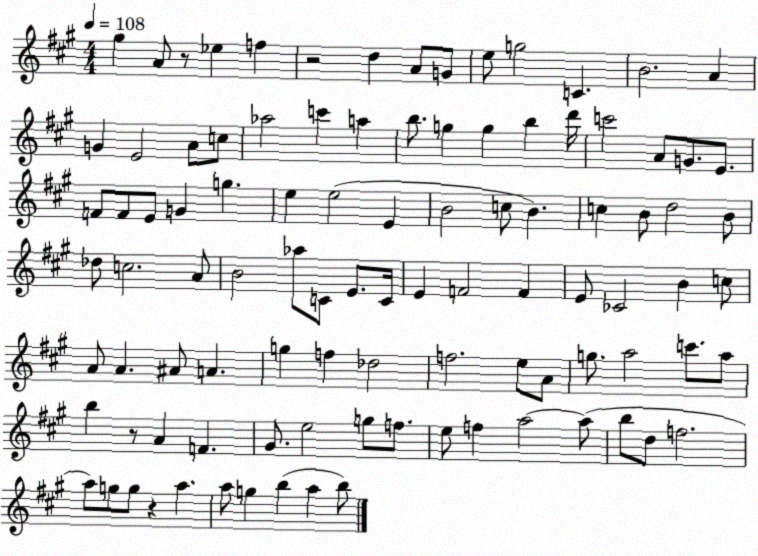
X:1
T:
M:4/4
L:1/8
Q:1/4=108
K:A
g2 A z _e2 =f2 | z4 d2 A =G | e =g4 =C3 | B6 A2 |
=G2 E4 A =c | _a4 =c'2 =a2 | b3/2 =g2 =g2 b2 d'/2 | =c'4 A =G3/2 E3/2 |
=F =F E =G2 =g3 | e2 (e4 E2 | B4 =c B3) | =c2 B d4 B |
_d =c6 A | B4 _a =C E3/2 =C/2 | E2 =F4 =F2 | E _C4 B2 =c |
A A3 ^A =A3 | =g2 =f2 _d4 | =f6 e A | =g3/2 a4 =c'3/2 a |
b2 z A2 =F3 | G3/2 e4 =g =f3/2 | e =f2 a4- (a | b d =f6 |
a) =g =g z2 a3 | a =g2 (b2 a2 b) |]